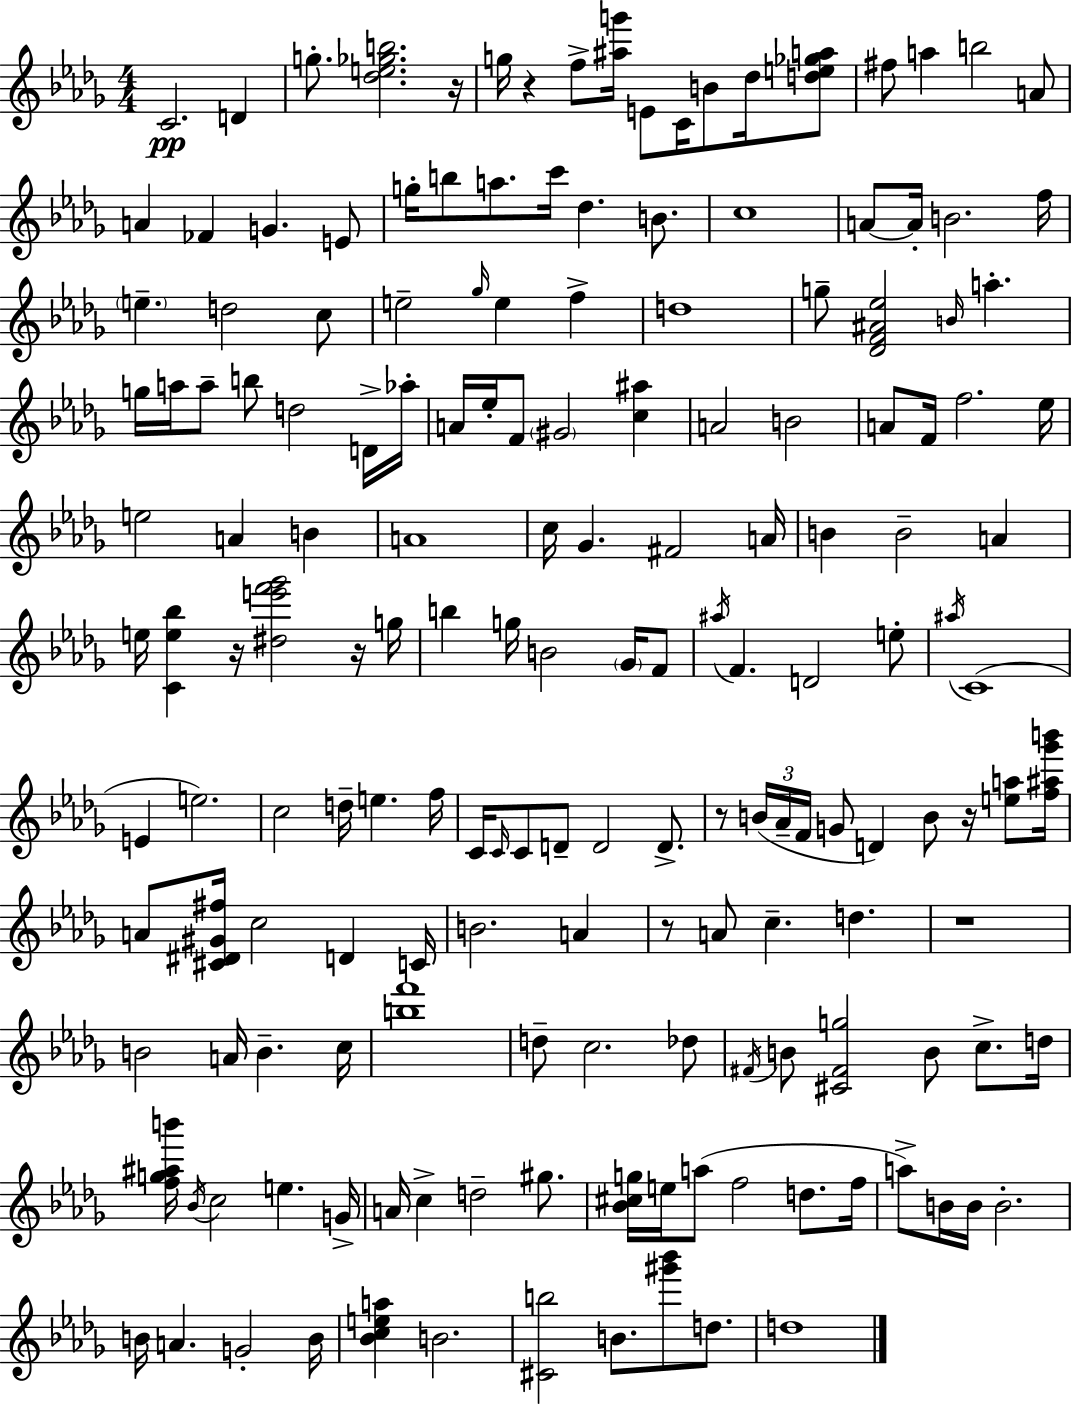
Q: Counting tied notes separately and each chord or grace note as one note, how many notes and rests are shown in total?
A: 169